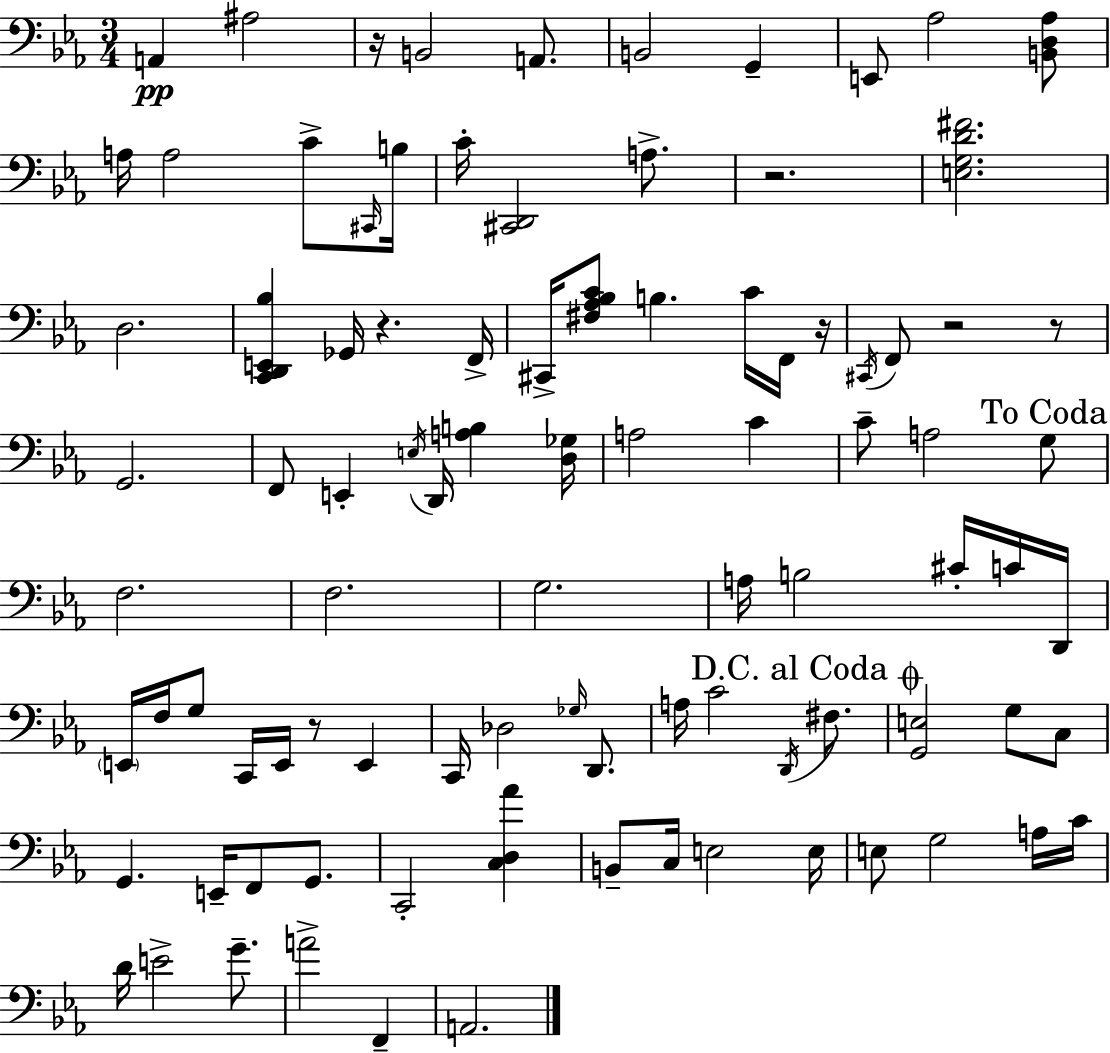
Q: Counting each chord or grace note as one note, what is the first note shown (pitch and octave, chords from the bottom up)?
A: A2